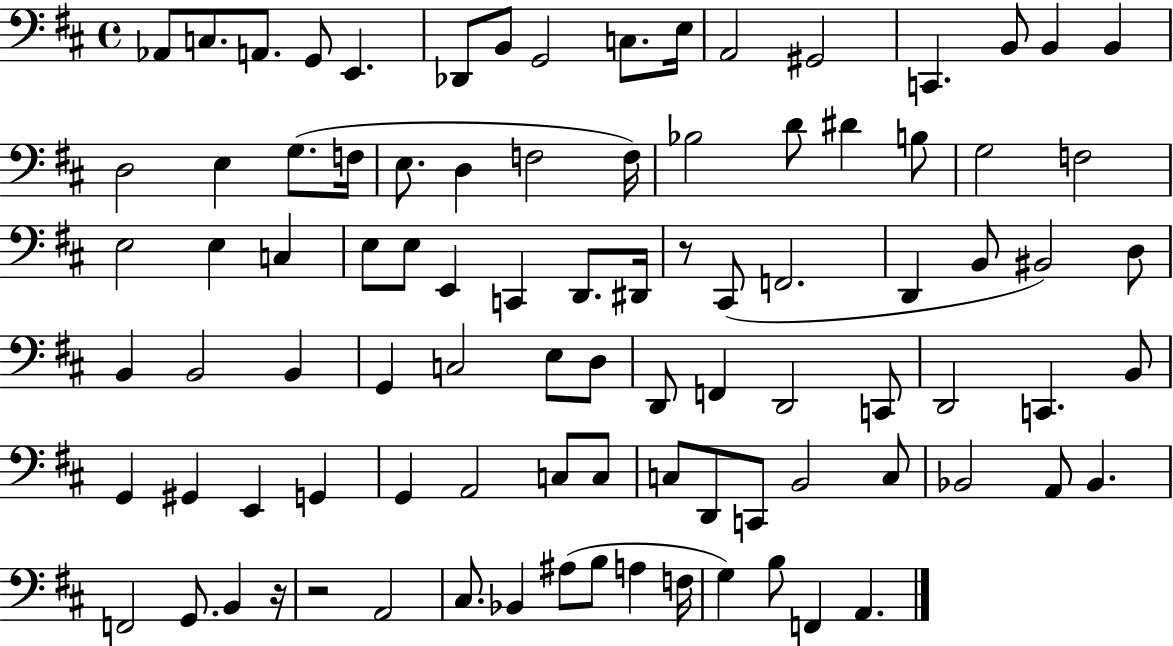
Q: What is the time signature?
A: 4/4